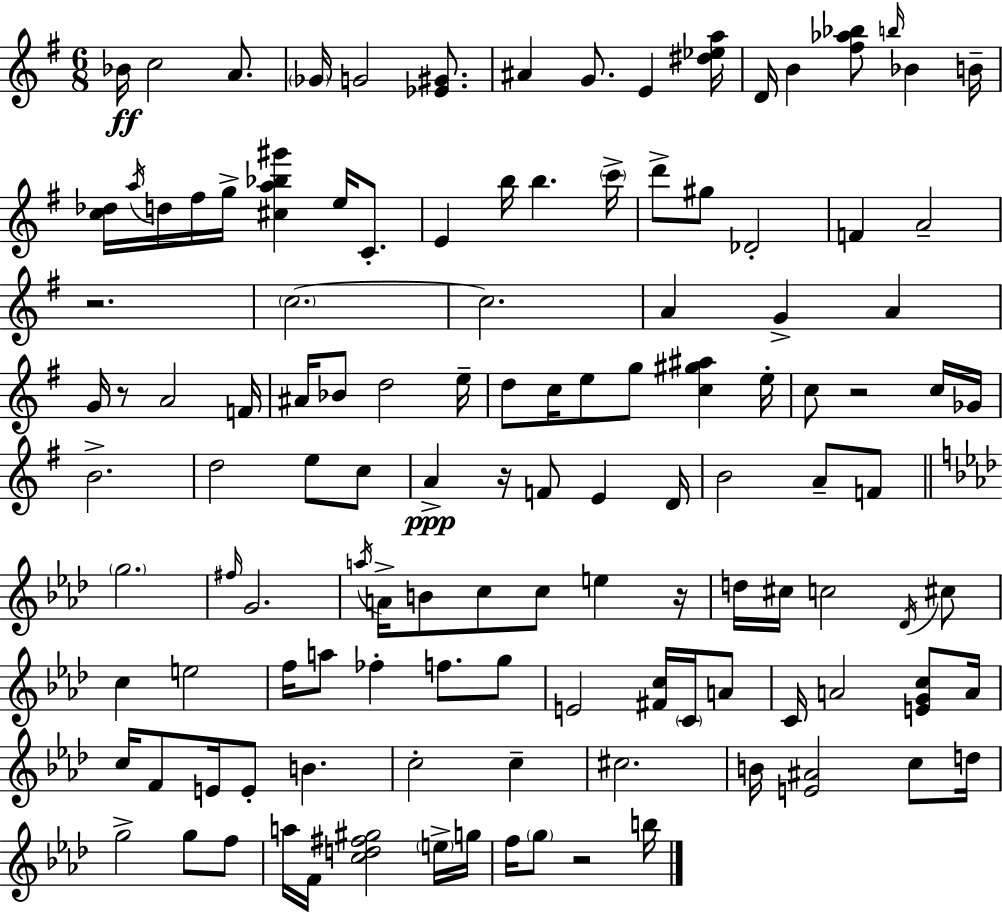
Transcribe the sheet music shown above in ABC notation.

X:1
T:
M:6/8
L:1/8
K:Em
!ff!_B/2 c4 A3/2 | _G/2 =G4 [_E^G]3/2 | ^A2 G3/2 E2 [^d_e=a]/2 | D/2 B2 [f_a_b] {=b/2} _B2 !tenuto!=B/2 |
[c_d]/2 {/a/2} =d/2 f/2 !accent!g/2 [^ca_b^g']2 e/2 .=C3/2 | E2 b/2 b3 !accent!c'/2 | !accent!d' ^g ._D4 | =F2 !tenuto!A4 |
z6 | c6- | c6 | A2 !accent!G2 A2 |
G/2 z A4 =F/2 | ^A/2 _B d4 !tenuto!e/2 | d c/2 e g [c^g^a]2 .e/2 | c z4 c/2 _G/2 |
!accent!B6 | d4 e c | !ppp!!accent!A2 z/2 =F E2 D/2 | B4 !tenuto!A =F ||
K:Ab
g6 | {^f/2} G6 | {/=a/2} !accent!=A/2 =B c c =e2 z/2 | =d/2 ^c/2 =c4 {/_D/2} ^c |
c2 =e4 | f/2 =a ._f2 =f3/2 g | =E4 [^Fc]/2 C/2 =A | C/2 =A4 [=EGc] =A/2 |
c/2 F =E/2 .=E =B3 | .c4 !tenuto!c2 | ^c6 | =B/2 [=E^A]4 c =d/2 |
!accent!g4 g f | =a/2 F/2 [c=d^f^g]4 !accent!=e/2 =g/2 | f/2 g z4 =b/2 |]